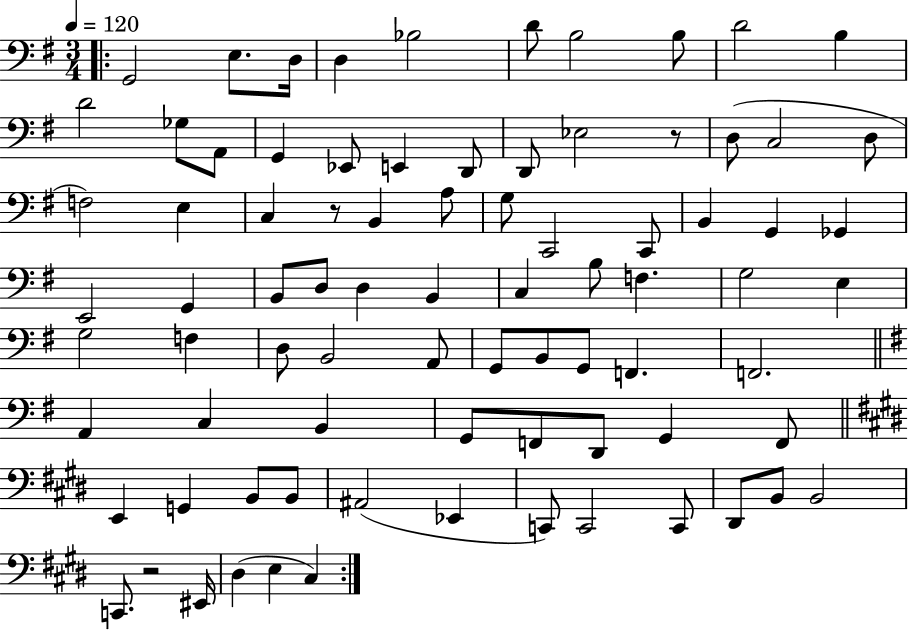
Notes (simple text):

G2/h E3/e. D3/s D3/q Bb3/h D4/e B3/h B3/e D4/h B3/q D4/h Gb3/e A2/e G2/q Eb2/e E2/q D2/e D2/e Eb3/h R/e D3/e C3/h D3/e F3/h E3/q C3/q R/e B2/q A3/e G3/e C2/h C2/e B2/q G2/q Gb2/q E2/h G2/q B2/e D3/e D3/q B2/q C3/q B3/e F3/q. G3/h E3/q G3/h F3/q D3/e B2/h A2/e G2/e B2/e G2/e F2/q. F2/h. A2/q C3/q B2/q G2/e F2/e D2/e G2/q F2/e E2/q G2/q B2/e B2/e A#2/h Eb2/q C2/e C2/h C2/e D#2/e B2/e B2/h C2/e. R/h E#2/s D#3/q E3/q C#3/q